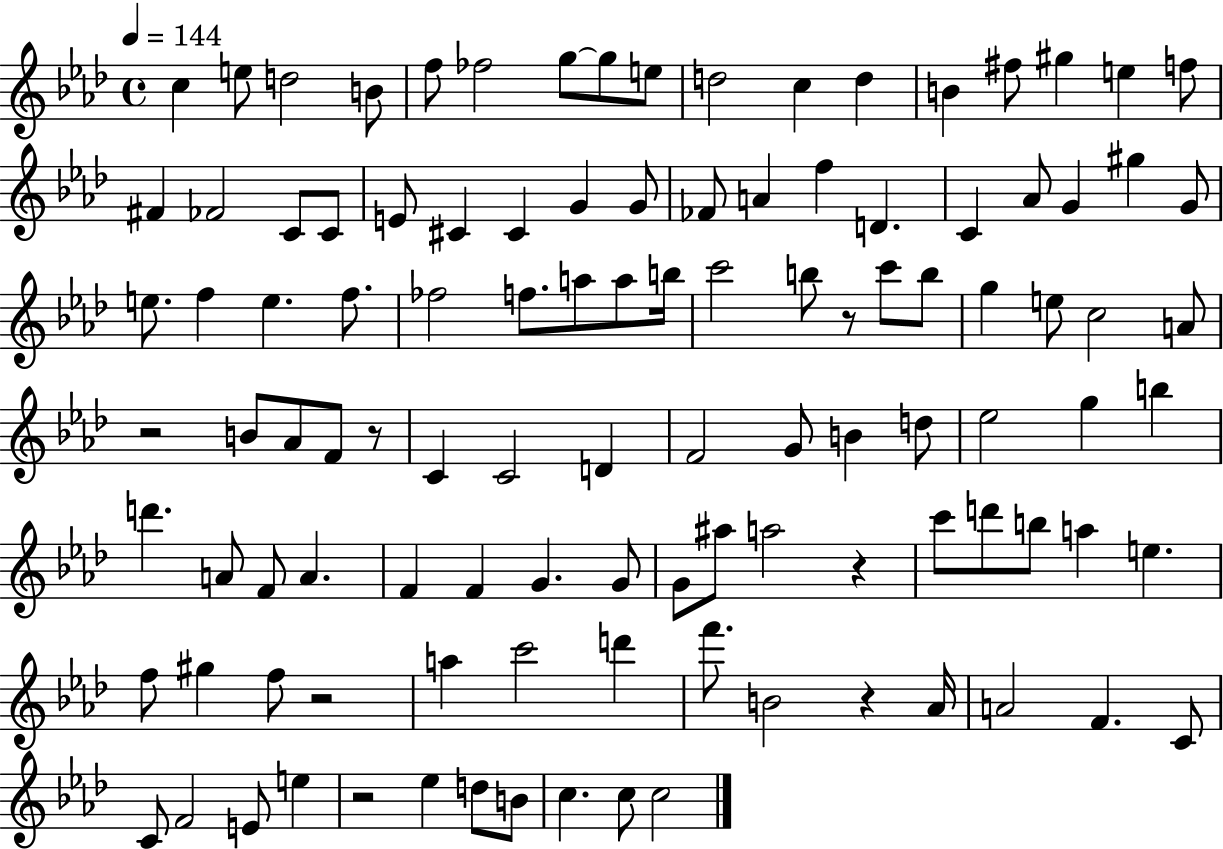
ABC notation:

X:1
T:
M:C
L:1/8
Q:1/4=144
K:Ab
c2 =e =d4 =B | f _f4 g- g =e | =d4 c2 =d2 | =B2 ^f ^g2 =e2 =f |
^F2 _F4 C C | =E ^C2 ^C2 G2 G | _F =A2 =f2 =D3 | C2 A G2 ^g2 =G |
=e3/2 f2 =e3 f3/2 | _f4 =f3/2 =a =a =b/2 | c'4 =b z c' =b | g2 =e c4 =A |
z4 =B A F z | C2 C4 =D2 | F4 G =B2 =d | e4 g2 =b2 |
=d'3 =A F =A3 | F2 F2 G3 G | G ^a =a4 z2 | c' =d' =b =a2 =e3 |
f ^g2 f z4 | =a2 c'4 =d'2 | f'3/2 =B4 z2 A/2 | =A4 F3 C |
C F4 =E =e2 | z4 e2 =d =B | c3 c c4 |]